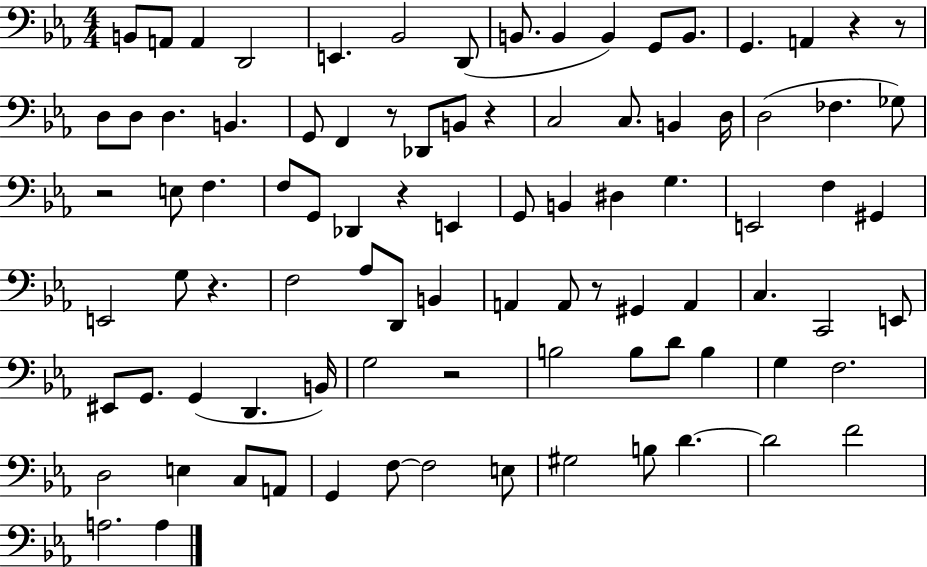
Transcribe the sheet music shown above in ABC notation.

X:1
T:
M:4/4
L:1/8
K:Eb clef=bass
=B,, =A,, =A,,2 D,,4 | =E,,3 B,,4 (D,, | =B,,3/2 =B,,2 =B,,2) G,, =B,,3/2 | G,,3 =A,,2 z2 z |
D, D, D,3 =B,,3 | G,, F,,2 z _D,, =B,, z2 | C,4 C,3/2 =B,,2 D,/2 | (D,4 _F,3 _G,) |
z4 =E, F,3 | F, G,, _D,,2 z2 =E,,2 | G,, =B,,2 ^D,2 G,3 | =E,,4 F,2 ^G,,2 |
=E,,4 G, z3 | F,4 A, D,, =B,,2 | =A,,2 =A,, z ^G,,2 =A,,2 | C,3 C,,4 =E,, |
^E,, G,,3/2 (G,,2 D,,3 =B,,/2) | G,4 z4 | =B,4 =B, D =B,2 | G,2 F,6 |
D,4 =E,2 C, =A,, | G,,2 F,- F,4 =E, | ^G,4 =B, D3- | D4 F4 |
=A,6 =A,2 |]